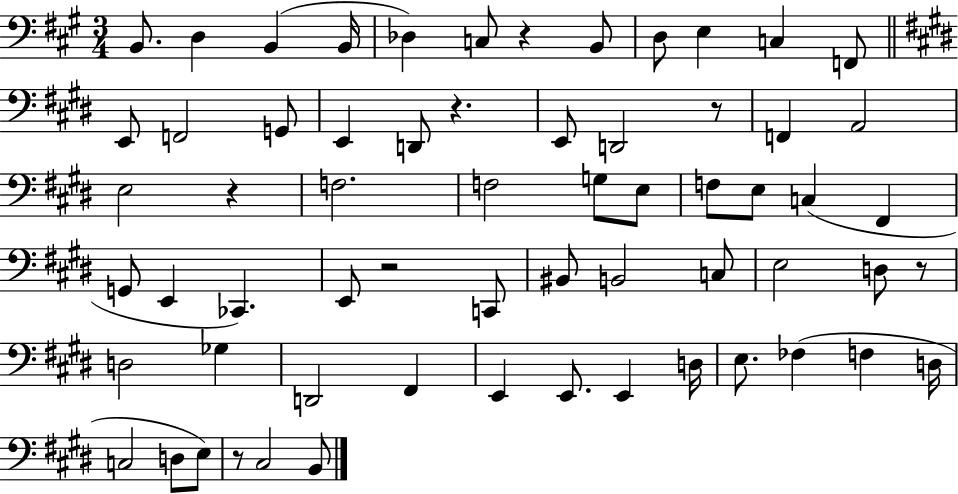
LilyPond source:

{
  \clef bass
  \numericTimeSignature
  \time 3/4
  \key a \major
  b,8. d4 b,4( b,16 | des4) c8 r4 b,8 | d8 e4 c4 f,8 | \bar "||" \break \key e \major e,8 f,2 g,8 | e,4 d,8 r4. | e,8 d,2 r8 | f,4 a,2 | \break e2 r4 | f2. | f2 g8 e8 | f8 e8 c4( fis,4 | \break g,8 e,4 ces,4.) | e,8 r2 c,8 | bis,8 b,2 c8 | e2 d8 r8 | \break d2 ges4 | d,2 fis,4 | e,4 e,8. e,4 d16 | e8. fes4( f4 d16 | \break c2 d8 e8) | r8 cis2 b,8 | \bar "|."
}